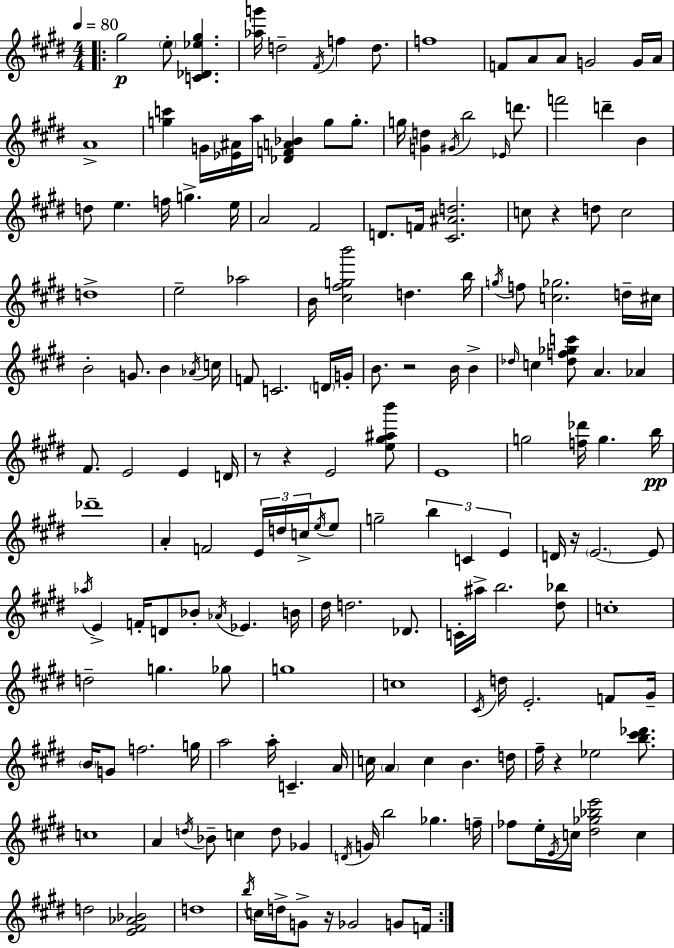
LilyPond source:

{
  \clef treble
  \numericTimeSignature
  \time 4/4
  \key e \major
  \tempo 4 = 80
  \repeat volta 2 { \bar ".|:" gis''2\p \parenthesize e''8-. <c' des' ees'' gis''>4. | <aes'' g'''>16 d''2-- \acciaccatura { fis'16 } f''4 d''8. | f''1 | f'8 a'8 a'8 g'2 g'16 a'16 | \break a'1-> | <g'' c'''>4 g'16 <ees' ais'>16 a''16 <des' f' a' bes'>4 g''8 g''8.-. | g''16 <g' d''>4 \acciaccatura { gis'16 } b''2 \grace { ees'16 } d'''8. | f'''2 d'''4-- b'4 | \break d''8 e''4. f''16 g''4.-> e''16 | a'2 fis'2 | d'8. f'16 <cis' ais' d''>2. | c''8 r4 d''8 c''2 | \break d''1-> | e''2-- aes''2 | b'16 <cis'' fis'' g'' b'''>2 d''4. b''16 | \acciaccatura { g''16 } f''8 <c'' ges''>2. d''16-- cis''16 | \break b'2-. g'8. b'4 \acciaccatura { aes'16 } c''16 | f'8 c'2. \parenthesize d'16 g'16-. | b'8. r2 b'16 b'4-> | \grace { des''16 } c''4 <des'' f'' ges'' c'''>8 a'4. aes'4 | \break fis'8. e'2 e'4 d'16 | r8 r4 e'2 <e'' gis'' ais'' b'''>8 | e'1 | g''2 <f'' des'''>16 g''4. b''16\pp | \break des'''1-- | a'4-. f'2 \tuplet 3/2 { e'16 d''16 c''16-> } \acciaccatura { e''16 } e''8 | g''2-- \tuplet 3/2 { b''4 c'4 e'4 } | d'16 r16 \parenthesize e'2.~ e'8 | \break \acciaccatura { aes''16 } e'4-> f'16-. d'8 bes'8-. \acciaccatura { aes'16 } ees'4. b'16 | dis''16 d''2. des'8. | c'16-. ais''16-> b''2. <dis'' bes''>8 | c''1-. | \break d''2-- g''4. ges''8 | g''1 | c''1 | \acciaccatura { cis'16 } d''16 e'2.-. f'8 gis'16-- | \break \parenthesize b'16 g'8 f''2. g''16 | a''2 a''16-. c'4.-- a'16 | c''16 \parenthesize a'4 c''4 b'4. d''16 | fis''16-- r4 ees''2 <b'' cis''' des'''>8. | \break c''1 | a'4 \acciaccatura { d''16 } bes'8-- c''4 d''8 ges'4 | \acciaccatura { d'16 } g'16 b''2 ges''4. f''16-- | fes''8 e''16-. \acciaccatura { e'16 } c''16 <dis'' ges'' bes'' e'''>2 c''4 | \break d''2 <e' fis' aes' bes'>2 | d''1 | \acciaccatura { b''16 } c''16 d''16-> g'8-> r16 ges'2 g'8 f'16 | }
}